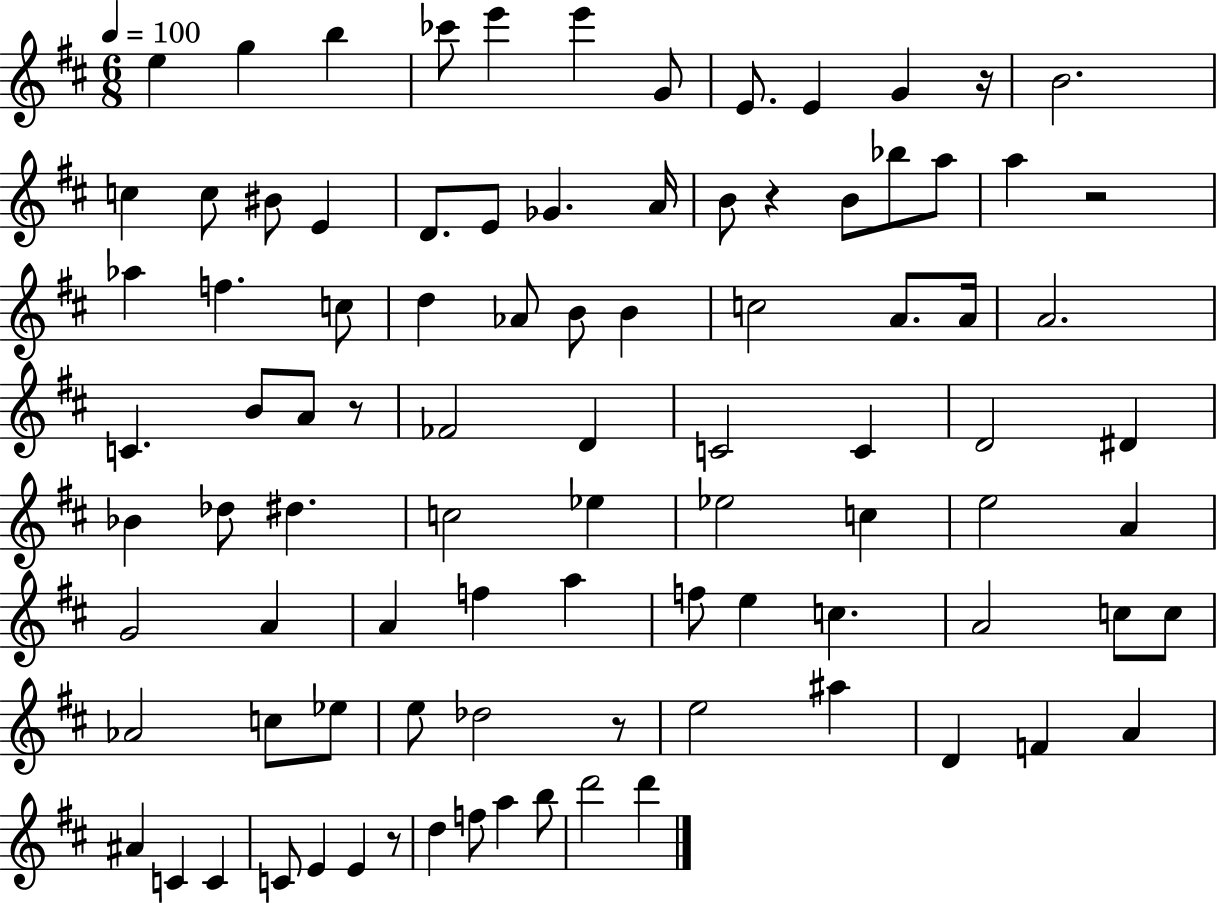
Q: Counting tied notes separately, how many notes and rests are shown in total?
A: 92